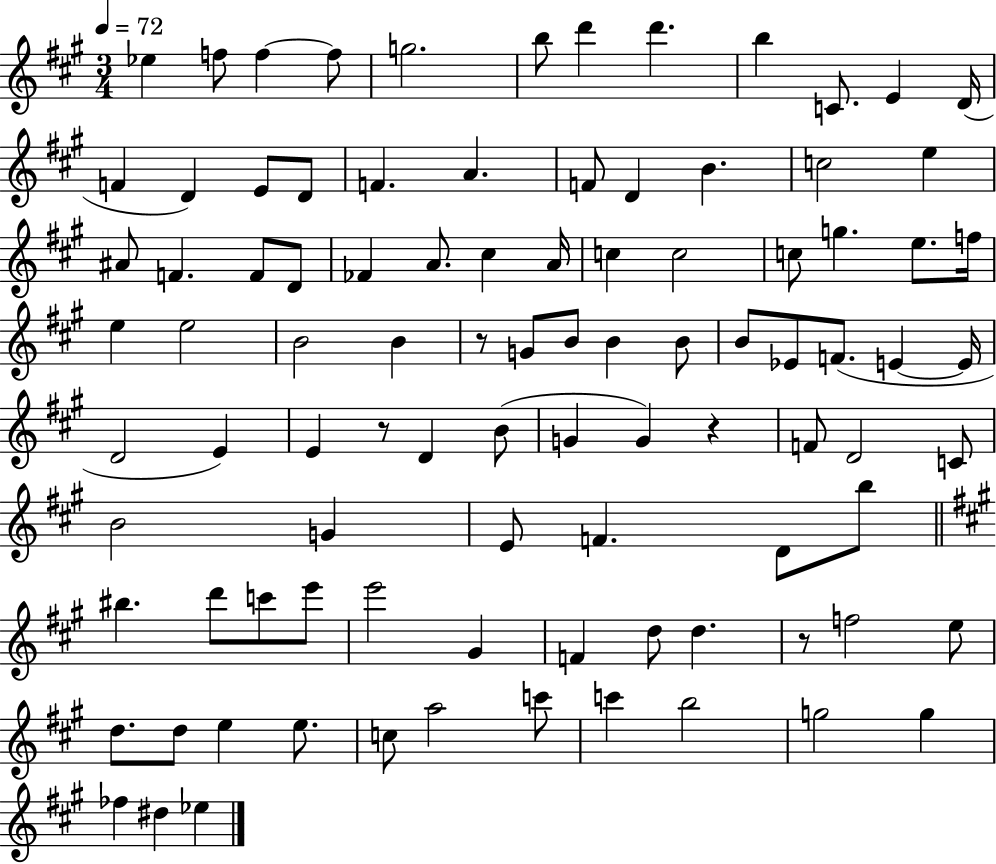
X:1
T:
M:3/4
L:1/8
Q:1/4=72
K:A
_e2 =f =f2- =f | =g6 | b d'2 d'3 | b2 =C3/2 E2 (D/2 |
=F2 D2) E D | =F3 A3 | =F D2 B3 | =c4 e2 |
^A =F3 =F D | _F2 A3/2 c2 A/2 | =c2 =c4 | =c =g3 e3/2 =f/2 |
e2 e4 | B4 B2 | z =G B B2 B | B _E (=F3/2 =E2- =E/2 |
D4 E2) | E2 z D2 (B | =G2 =G2) z2 | =F D4 =C |
B4 =G2 | E =F3 D b ||
K:A
^b3 d' =c' e' | e'4 G2 | =F2 d d3 | z =f4 e |
d3/2 d e2 e3/2 | =c a4 =c' | =c'2 b4 | =g4 =g2 |
_f2 ^d2 _e2 |]